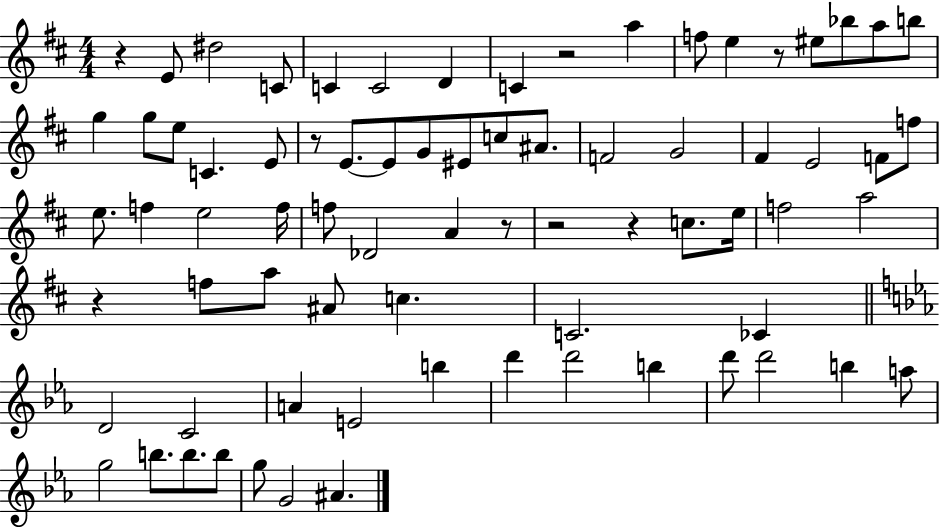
X:1
T:
M:4/4
L:1/8
K:D
z2 E ^d4 =C | =C2 =C4 D2 | =C2 z4 a2 | =f e2 z ^e _b a =b |
g2 g e =C3 E | z E3/2- E G ^E =c ^A3/2 | =F4 G4 | F2 E4 =F =f |
e3/2 =f2 e4 =f/2 | =f _D4 A2 z | z4 z2 =c3/2 e/2 | =f4 a4 |
z2 =f a ^A =c3 | =C6 _C2 ||
K:Cm
D4 C4 | =A2 =E4 =b2 | d'2 d'4 =b2 | d' d'4 =b2 =a |
g4 =b3/2 =b3/2 =b | g G4 ^A3 |]